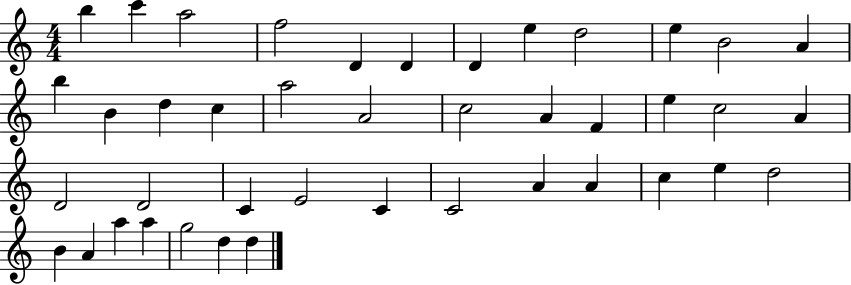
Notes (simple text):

B5/q C6/q A5/h F5/h D4/q D4/q D4/q E5/q D5/h E5/q B4/h A4/q B5/q B4/q D5/q C5/q A5/h A4/h C5/h A4/q F4/q E5/q C5/h A4/q D4/h D4/h C4/q E4/h C4/q C4/h A4/q A4/q C5/q E5/q D5/h B4/q A4/q A5/q A5/q G5/h D5/q D5/q